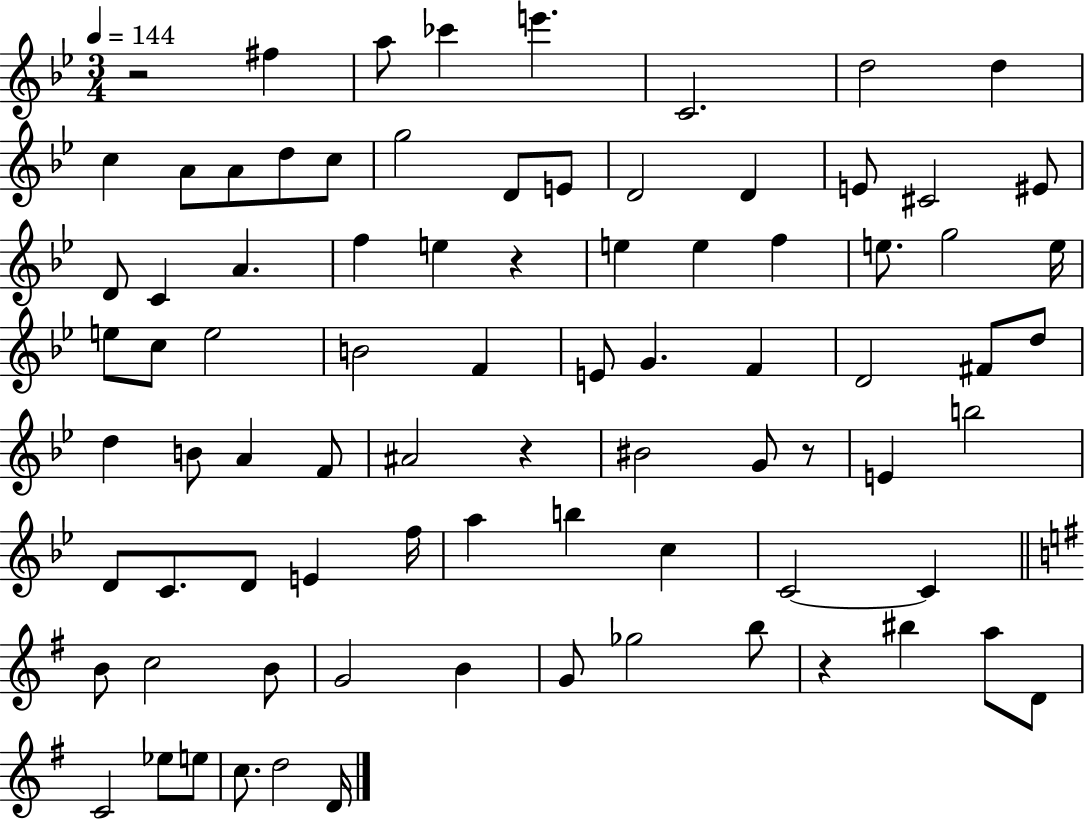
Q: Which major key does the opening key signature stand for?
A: Bb major